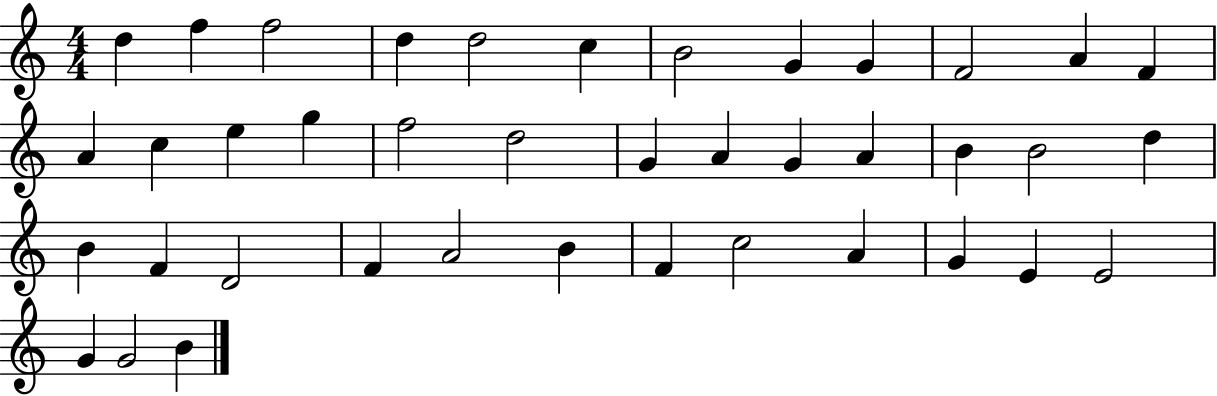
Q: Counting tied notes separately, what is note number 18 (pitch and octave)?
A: D5